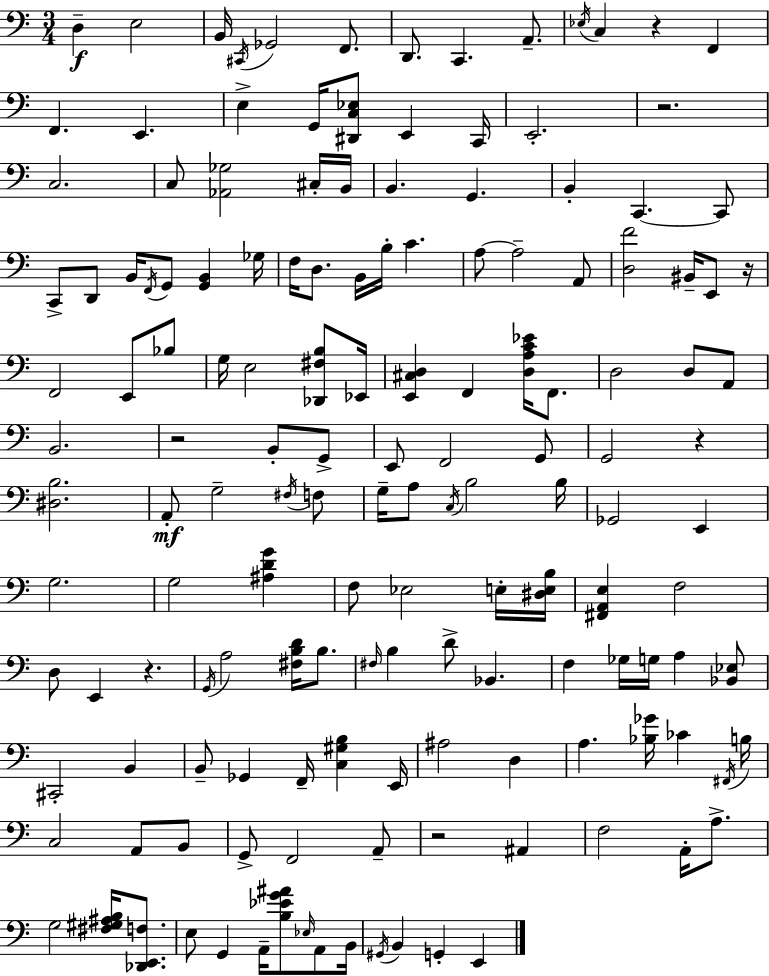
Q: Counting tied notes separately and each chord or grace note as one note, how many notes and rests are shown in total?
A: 150